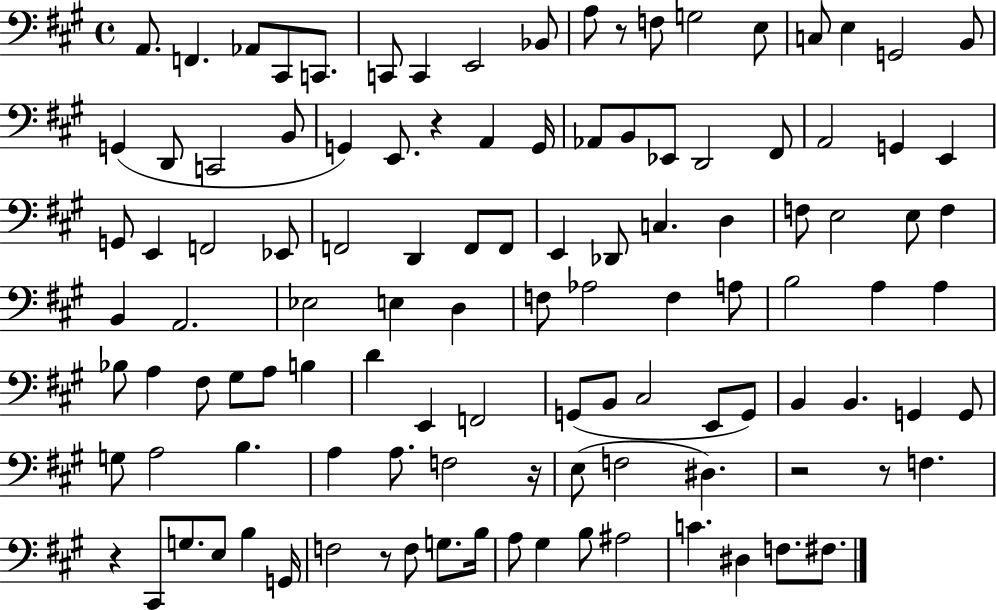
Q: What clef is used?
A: bass